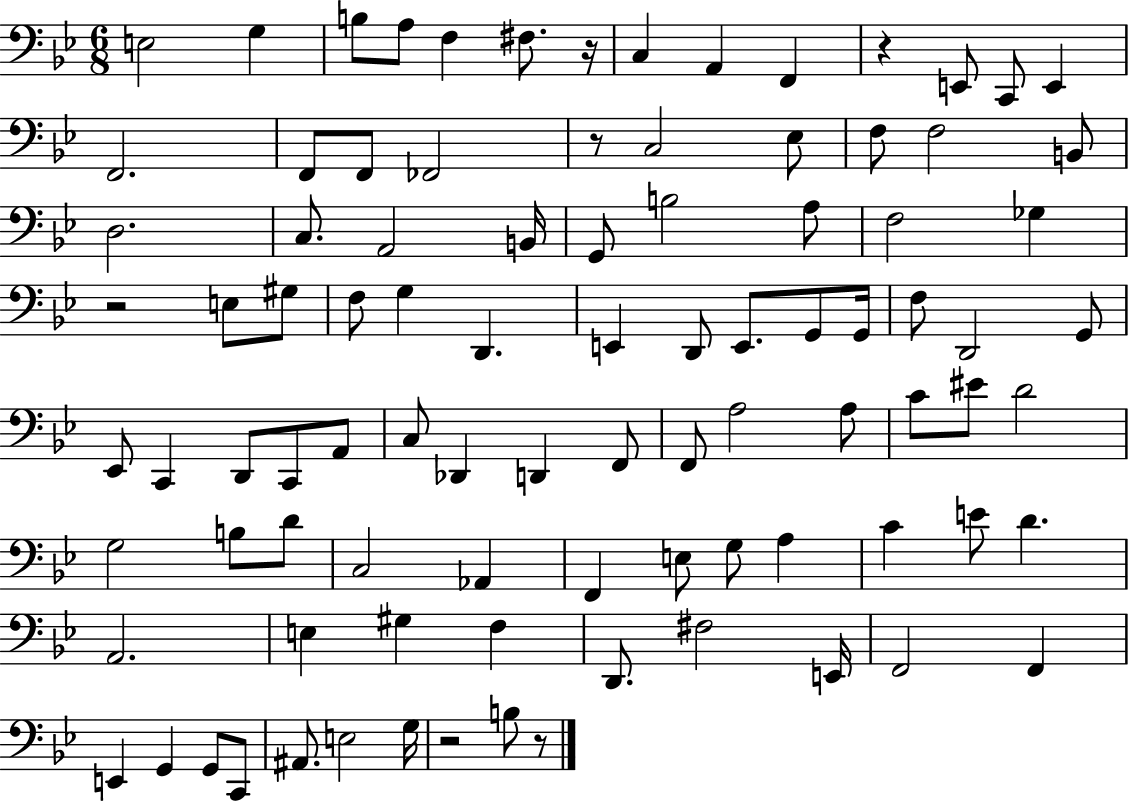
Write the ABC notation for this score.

X:1
T:
M:6/8
L:1/8
K:Bb clef=bass
=E,4 G,2 | =B, A, F,2 ^F,3/2 z/2 | C,2 A,,2 F,,2 | z2 =E,, C,, =E,,2 |
F,,6 | F,, F,, _F,,4 | z C,4 E, | F, F,4 =B,, |
D,6 | C,3/2 A,,4 =B,,/2 | G,, =B,4 A, | F,4 _G,2 |
z4 =E, ^G, | F, G,2 D,,3 | =E,,2 D,, =E,,3/2 G,, G,,/2 | F, D,,4 G,, |
E,, C,,2 D,, C,, A,, | C, _D,,2 =D,,2 F,, | F,, A,4 A, | C ^E D4 |
G,4 =B, D | C,4 _A,,2 | F,,2 =E, G, A,2 | C2 =E D3 |
A,,6 | =E,2 ^G,2 F,2 | D,,3/2 ^F,4 =E,,/2 | F,,4 F,,2 |
=E,,2 G,,2 G,, C,, | ^A,,3/2 =E,4 G,/2 | z4 =B, z |]